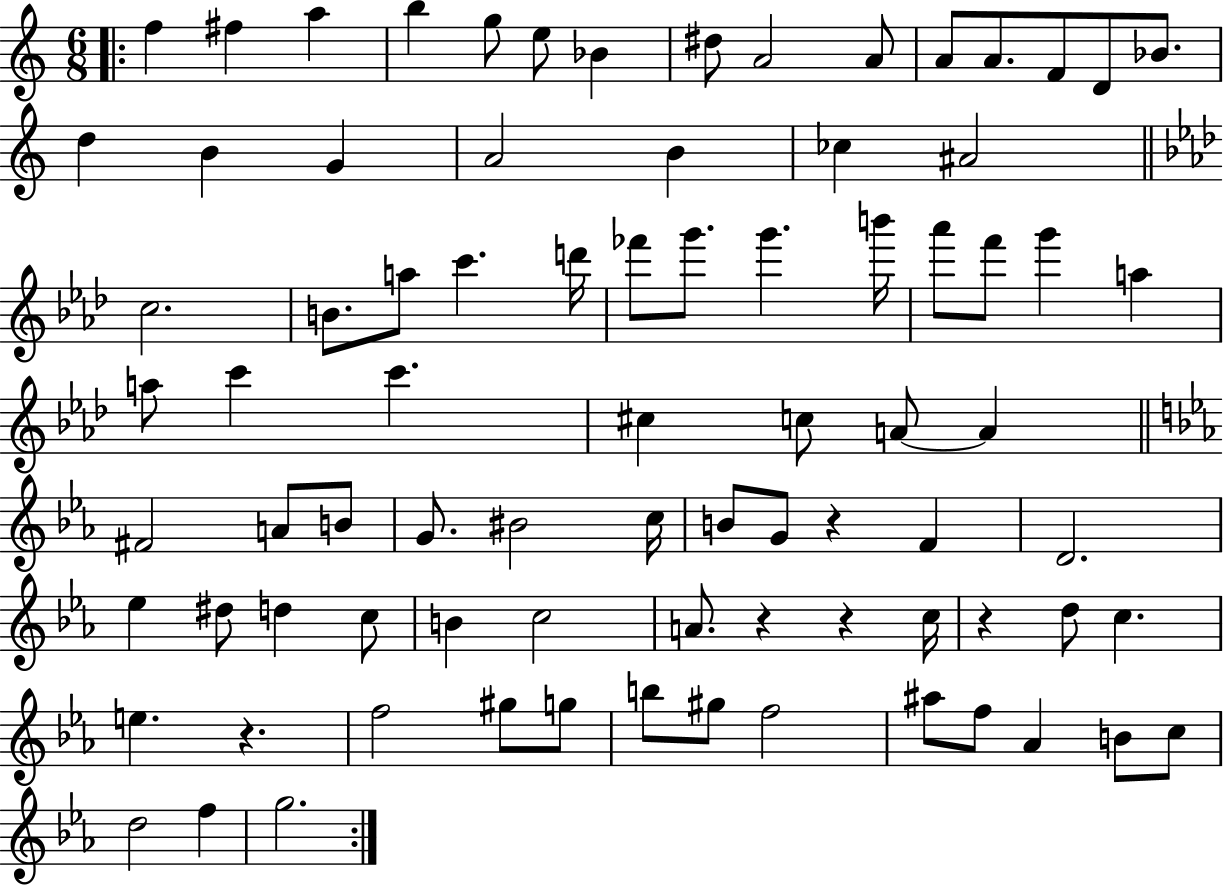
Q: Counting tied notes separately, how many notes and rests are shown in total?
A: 82